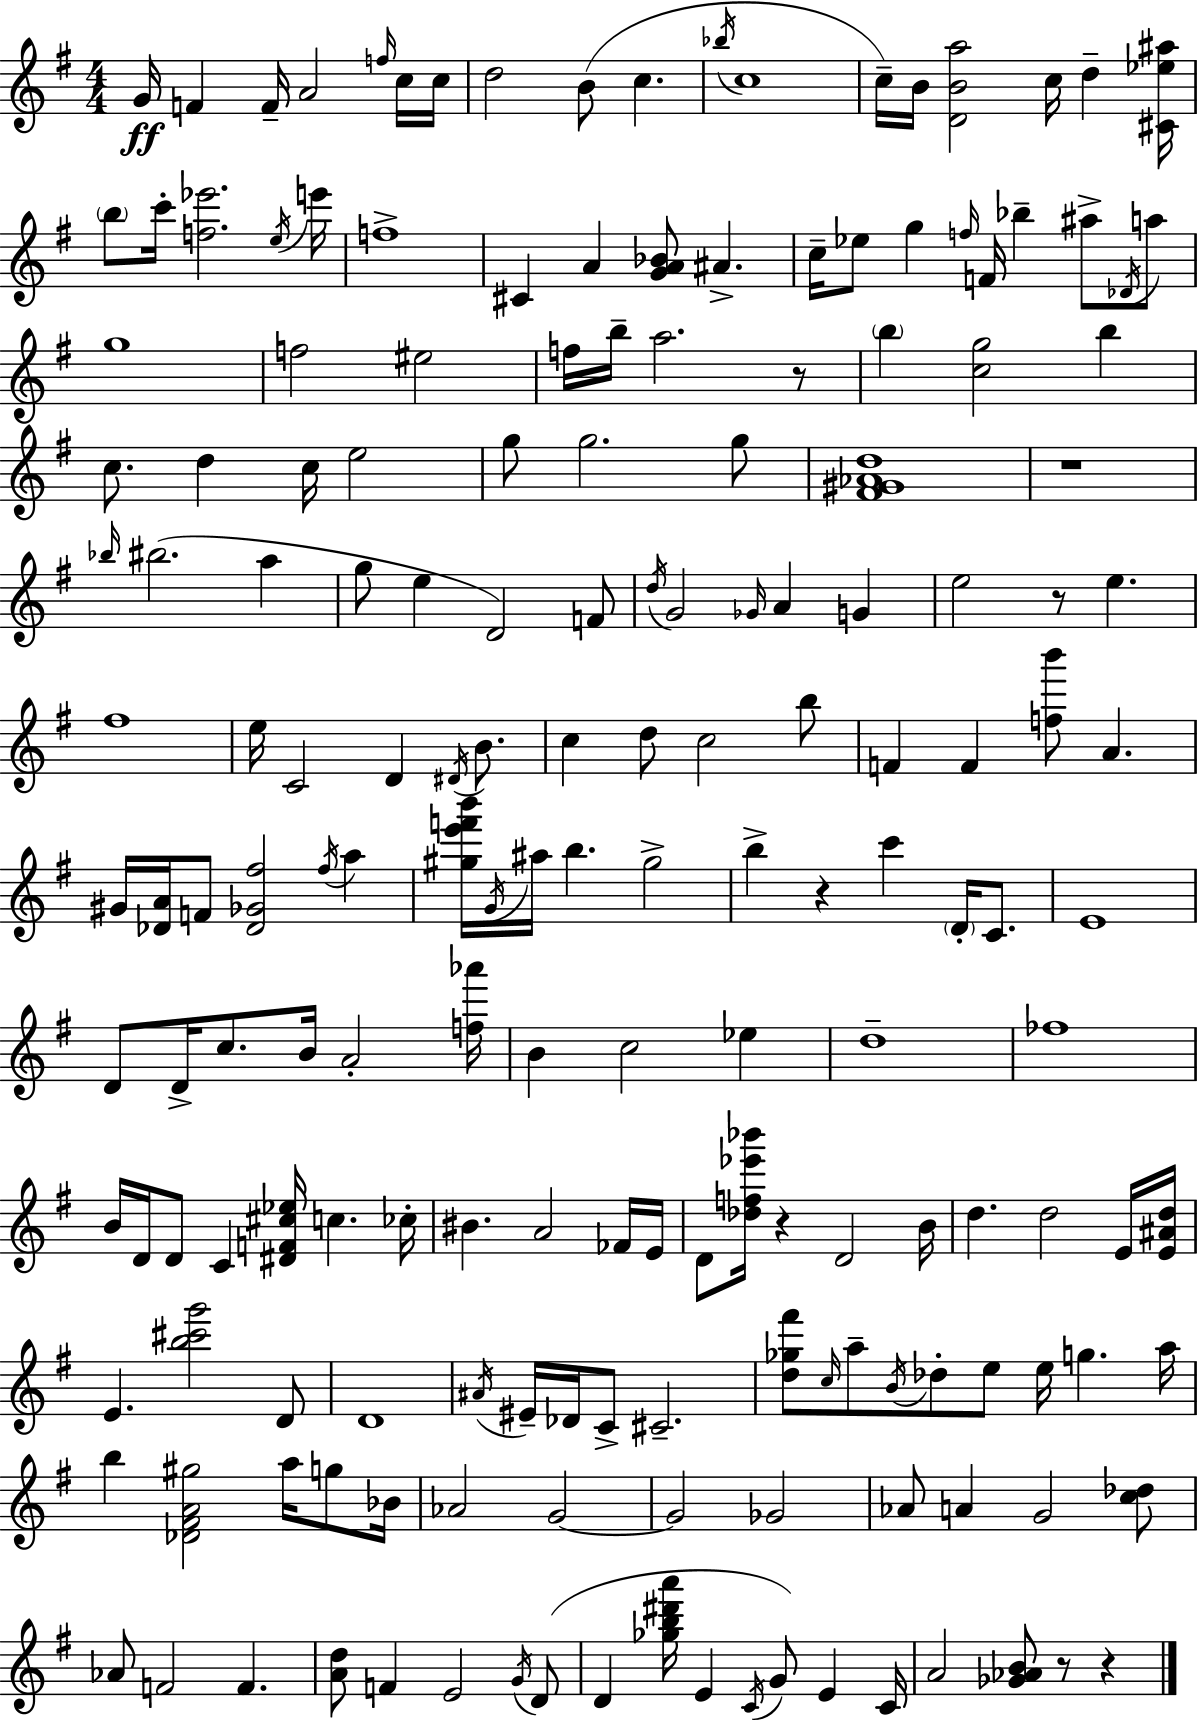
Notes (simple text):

G4/s F4/q F4/s A4/h {F5/s} C5/s C5/s D5/h B4/e C5/q. {Bb5/s} C5/w C5/s B4/s [D4,B4,A5]/h C5/s D5/q [C#4,Eb5,A#5]/s B5/e C6/s [F5,Eb6]/h. {E5/s} E6/s F5/w C#4/q A4/q [G4,A4,Bb4]/e A#4/q. C5/s Eb5/e G5/q {F5/s} F4/s Bb5/q A#5/e {Db4/s} A5/e G5/w F5/h E#5/h F5/s B5/s A5/h. R/e B5/q [C5,G5]/h B5/q C5/e. D5/q C5/s E5/h G5/e G5/h. G5/e [F#4,G#4,Ab4,D5]/w R/w {Bb5/s} B#5/h. A5/q G5/e E5/q D4/h F4/e {D5/s} G4/h {Gb4/s} A4/q G4/q E5/h R/e E5/q. F#5/w E5/s C4/h D4/q {D#4/s} B4/e. C5/q D5/e C5/h B5/e F4/q F4/q [F5,B6]/e A4/q. G#4/s [Db4,A4]/s F4/e [Db4,Gb4,F#5]/h {F#5/s} A5/q [G#5,E6,F6,B6]/s {G4/s} A#5/s B5/q. G#5/h B5/q R/q C6/q D4/s C4/e. E4/w D4/e D4/s C5/e. B4/s A4/h [F5,Ab6]/s B4/q C5/h Eb5/q D5/w Fb5/w B4/s D4/s D4/e C4/q [D#4,F4,C#5,Eb5]/s C5/q. Cb5/s B#4/q. A4/h Fb4/s E4/s D4/e [Db5,F5,Eb6,Bb6]/s R/q D4/h B4/s D5/q. D5/h E4/s [E4,A#4,D5]/s E4/q. [B5,C#6,G6]/h D4/e D4/w {A#4/s} E#4/s Db4/s C4/e C#4/h. [D5,Gb5,F#6]/e {C5/s} A5/e {B4/s} Db5/e E5/e E5/s G5/q. A5/s B5/q [Db4,F#4,A4,G#5]/h A5/s G5/e Bb4/s Ab4/h G4/h G4/h Gb4/h Ab4/e A4/q G4/h [C5,Db5]/e Ab4/e F4/h F4/q. [A4,D5]/e F4/q E4/h {G4/s} D4/e D4/q [Gb5,B5,D#6,A6]/s E4/q {C4/s} G4/e E4/q C4/s A4/h [Gb4,Ab4,B4]/e R/e R/q